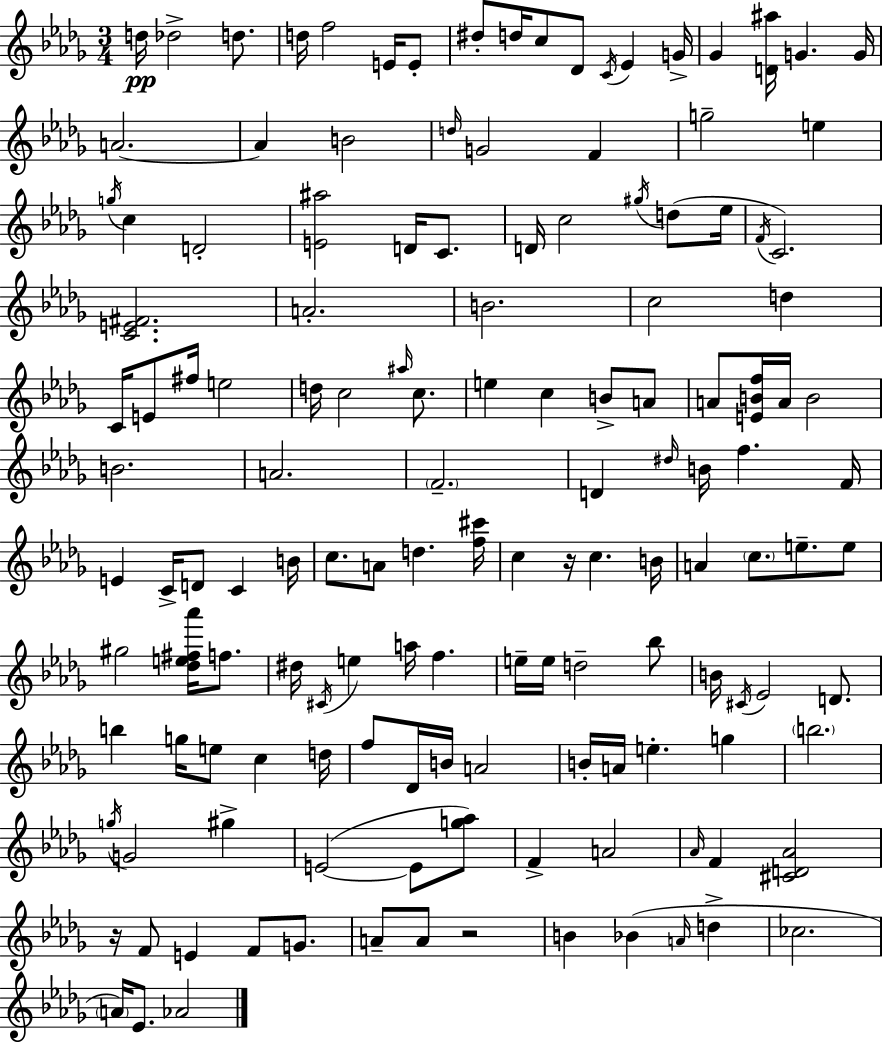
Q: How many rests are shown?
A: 3